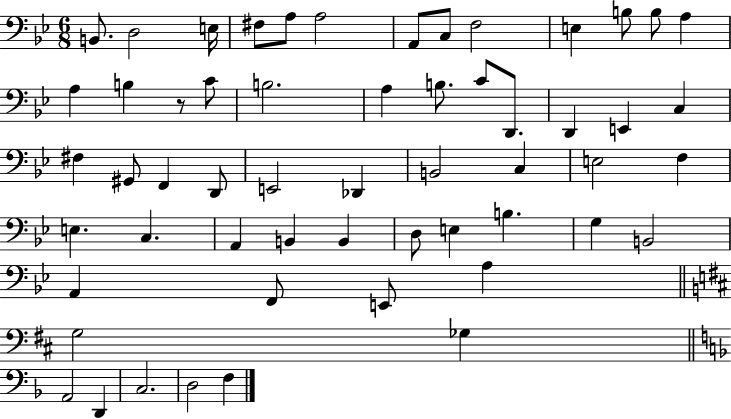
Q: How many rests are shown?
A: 1